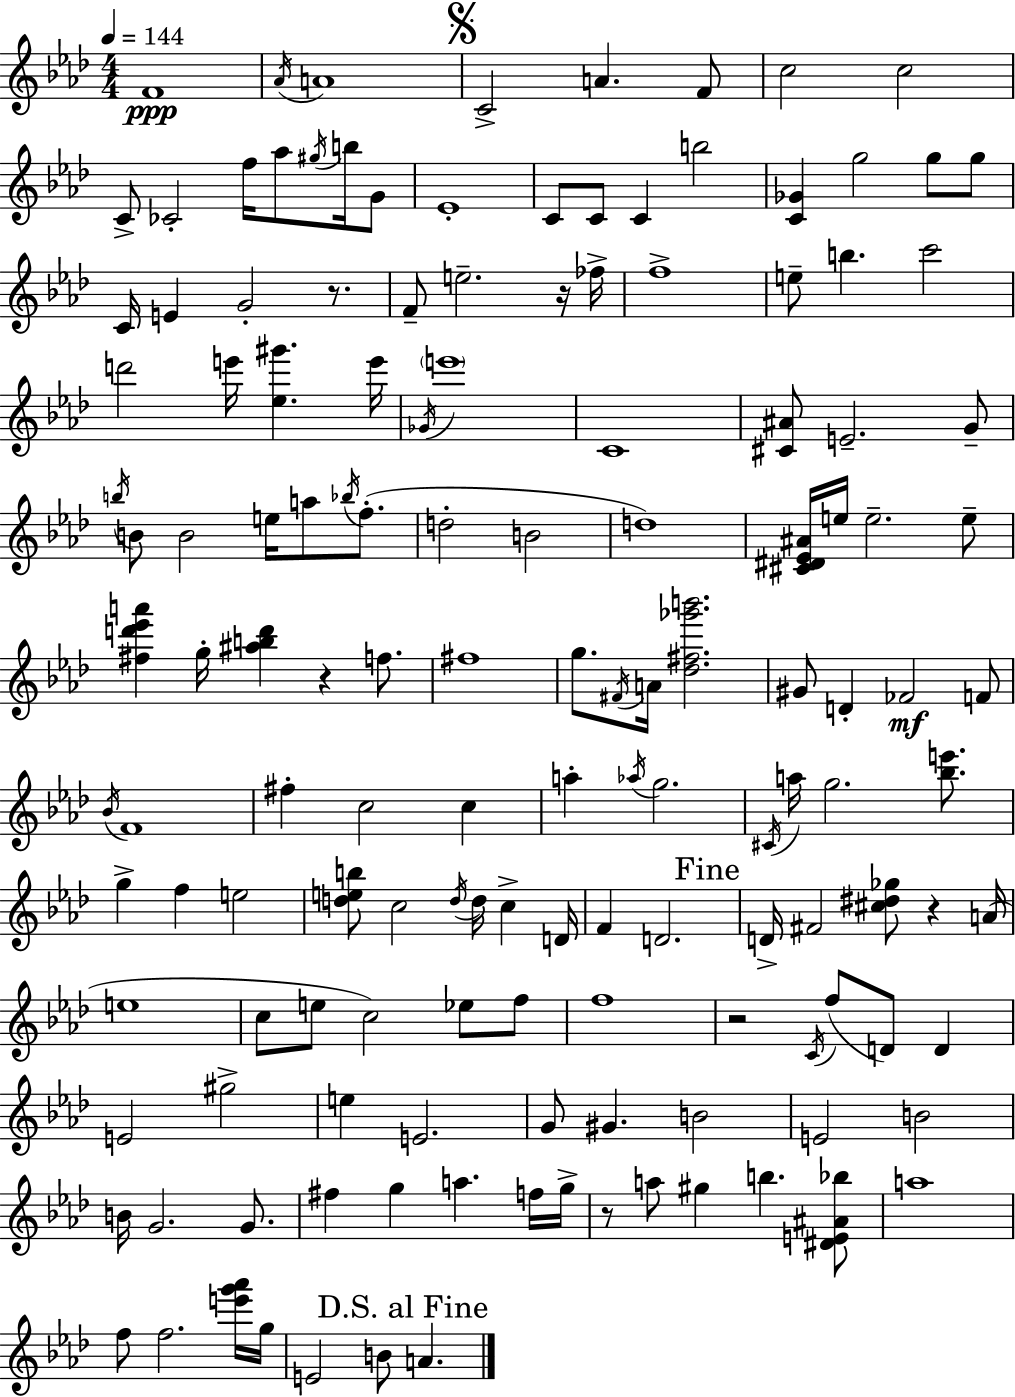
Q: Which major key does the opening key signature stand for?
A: Ab major